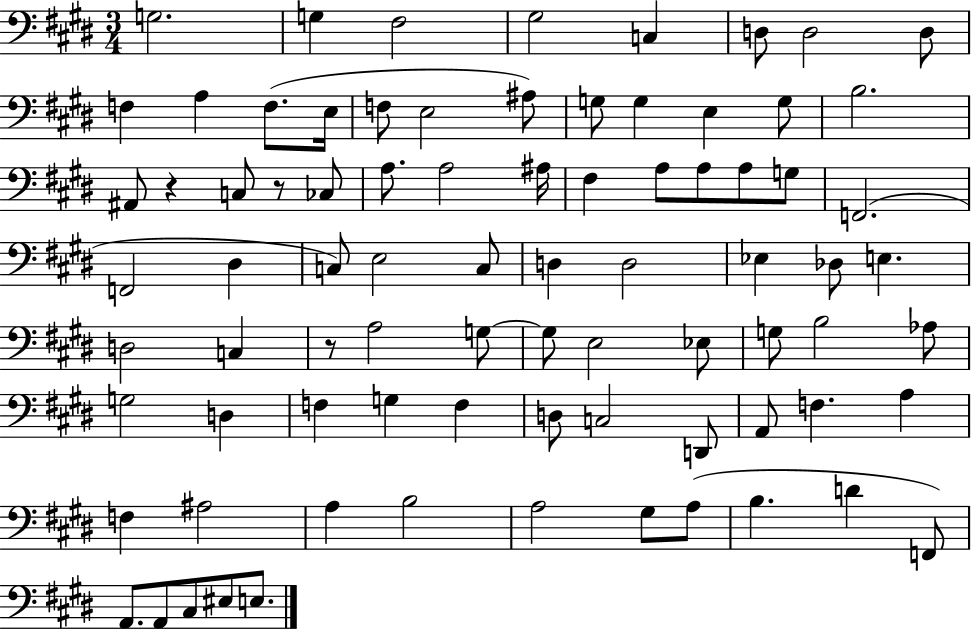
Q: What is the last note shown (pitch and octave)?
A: E3